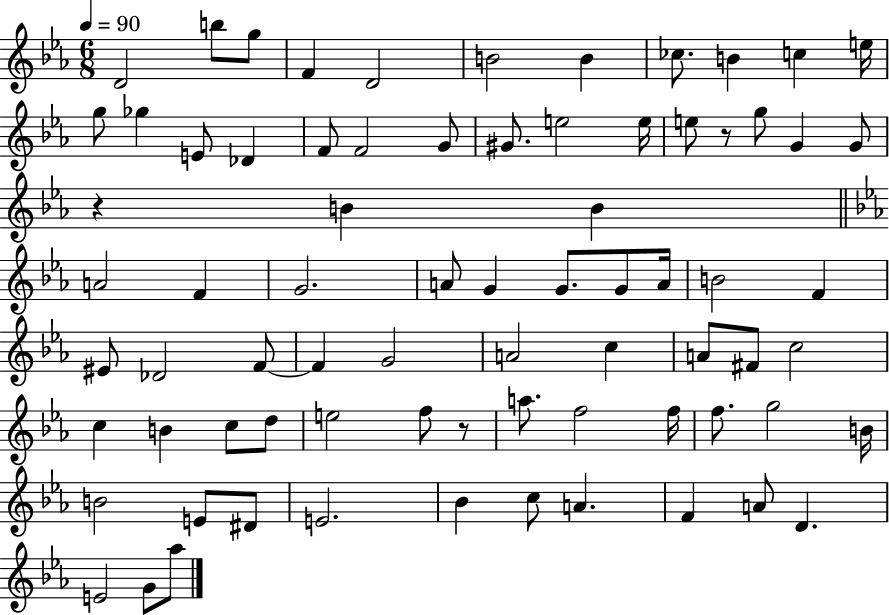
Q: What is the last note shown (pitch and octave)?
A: Ab5